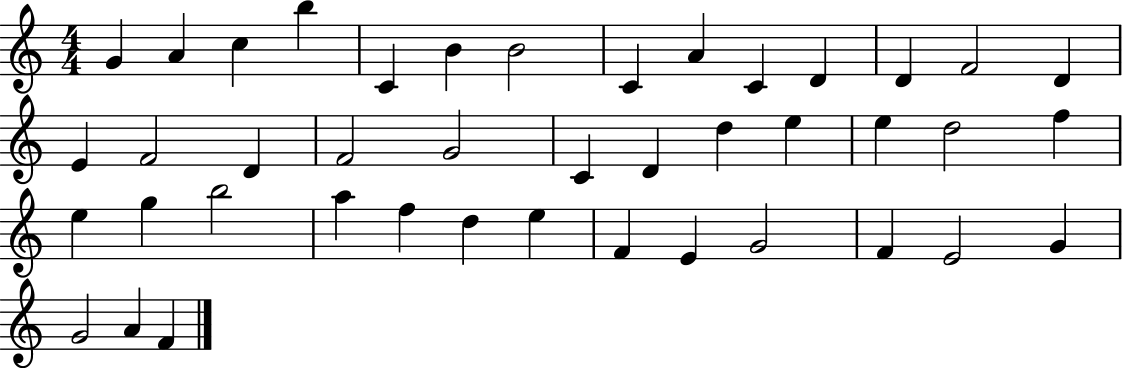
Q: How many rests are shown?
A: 0